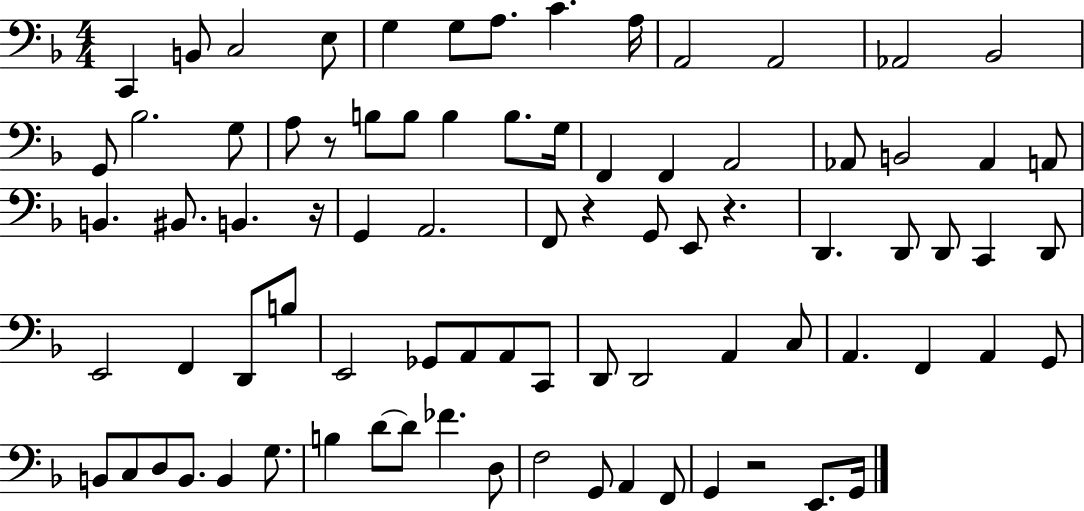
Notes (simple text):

C2/q B2/e C3/h E3/e G3/q G3/e A3/e. C4/q. A3/s A2/h A2/h Ab2/h Bb2/h G2/e Bb3/h. G3/e A3/e R/e B3/e B3/e B3/q B3/e. G3/s F2/q F2/q A2/h Ab2/e B2/h Ab2/q A2/e B2/q. B#2/e. B2/q. R/s G2/q A2/h. F2/e R/q G2/e E2/e R/q. D2/q. D2/e D2/e C2/q D2/e E2/h F2/q D2/e B3/e E2/h Gb2/e A2/e A2/e C2/e D2/e D2/h A2/q C3/e A2/q. F2/q A2/q G2/e B2/e C3/e D3/e B2/e. B2/q G3/e. B3/q D4/e D4/e Fb4/q. D3/e F3/h G2/e A2/q F2/e G2/q R/h E2/e. G2/s